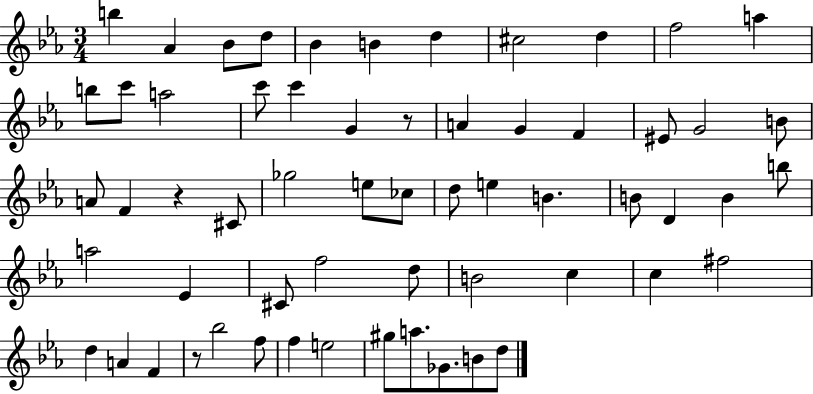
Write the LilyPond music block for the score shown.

{
  \clef treble
  \numericTimeSignature
  \time 3/4
  \key ees \major
  b''4 aes'4 bes'8 d''8 | bes'4 b'4 d''4 | cis''2 d''4 | f''2 a''4 | \break b''8 c'''8 a''2 | c'''8 c'''4 g'4 r8 | a'4 g'4 f'4 | eis'8 g'2 b'8 | \break a'8 f'4 r4 cis'8 | ges''2 e''8 ces''8 | d''8 e''4 b'4. | b'8 d'4 b'4 b''8 | \break a''2 ees'4 | cis'8 f''2 d''8 | b'2 c''4 | c''4 fis''2 | \break d''4 a'4 f'4 | r8 bes''2 f''8 | f''4 e''2 | gis''8 a''8. ges'8. b'8 d''8 | \break \bar "|."
}